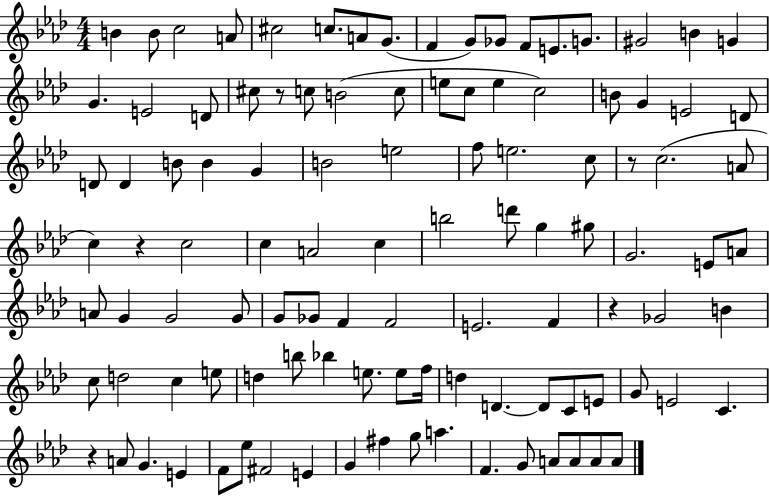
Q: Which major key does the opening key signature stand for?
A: Ab major